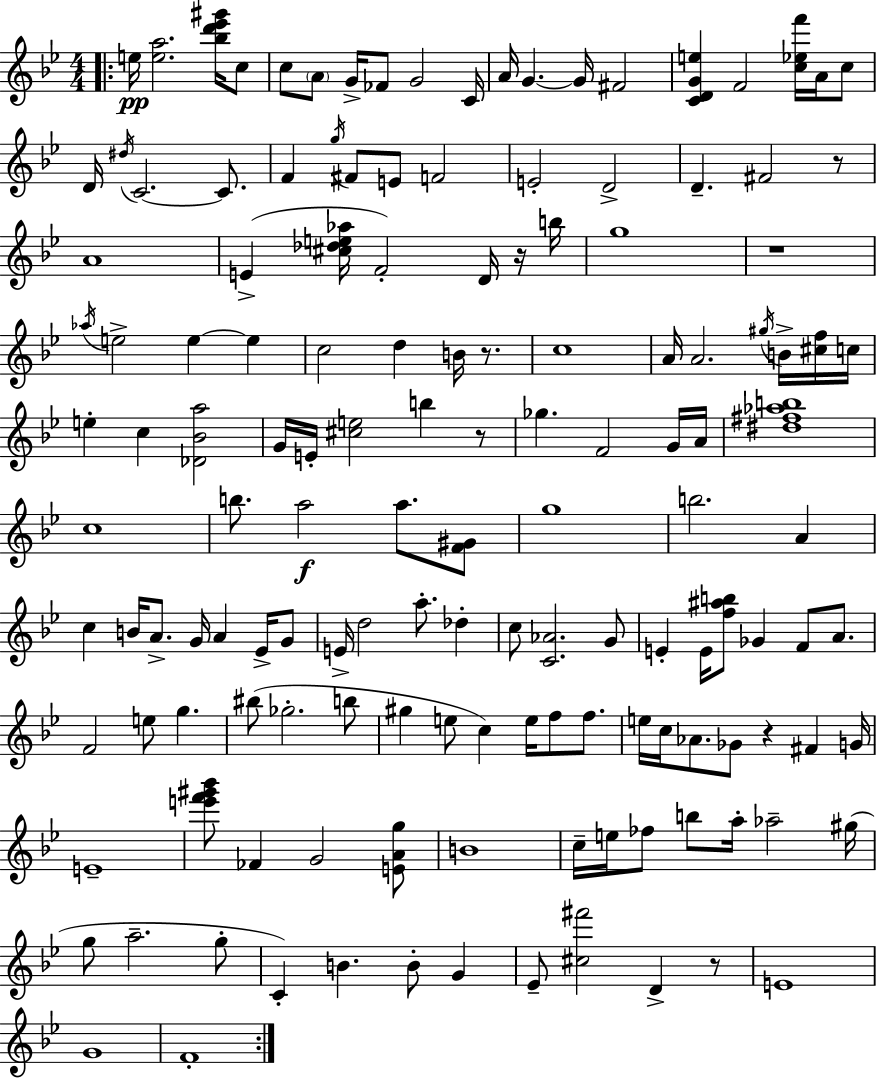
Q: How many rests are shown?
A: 7